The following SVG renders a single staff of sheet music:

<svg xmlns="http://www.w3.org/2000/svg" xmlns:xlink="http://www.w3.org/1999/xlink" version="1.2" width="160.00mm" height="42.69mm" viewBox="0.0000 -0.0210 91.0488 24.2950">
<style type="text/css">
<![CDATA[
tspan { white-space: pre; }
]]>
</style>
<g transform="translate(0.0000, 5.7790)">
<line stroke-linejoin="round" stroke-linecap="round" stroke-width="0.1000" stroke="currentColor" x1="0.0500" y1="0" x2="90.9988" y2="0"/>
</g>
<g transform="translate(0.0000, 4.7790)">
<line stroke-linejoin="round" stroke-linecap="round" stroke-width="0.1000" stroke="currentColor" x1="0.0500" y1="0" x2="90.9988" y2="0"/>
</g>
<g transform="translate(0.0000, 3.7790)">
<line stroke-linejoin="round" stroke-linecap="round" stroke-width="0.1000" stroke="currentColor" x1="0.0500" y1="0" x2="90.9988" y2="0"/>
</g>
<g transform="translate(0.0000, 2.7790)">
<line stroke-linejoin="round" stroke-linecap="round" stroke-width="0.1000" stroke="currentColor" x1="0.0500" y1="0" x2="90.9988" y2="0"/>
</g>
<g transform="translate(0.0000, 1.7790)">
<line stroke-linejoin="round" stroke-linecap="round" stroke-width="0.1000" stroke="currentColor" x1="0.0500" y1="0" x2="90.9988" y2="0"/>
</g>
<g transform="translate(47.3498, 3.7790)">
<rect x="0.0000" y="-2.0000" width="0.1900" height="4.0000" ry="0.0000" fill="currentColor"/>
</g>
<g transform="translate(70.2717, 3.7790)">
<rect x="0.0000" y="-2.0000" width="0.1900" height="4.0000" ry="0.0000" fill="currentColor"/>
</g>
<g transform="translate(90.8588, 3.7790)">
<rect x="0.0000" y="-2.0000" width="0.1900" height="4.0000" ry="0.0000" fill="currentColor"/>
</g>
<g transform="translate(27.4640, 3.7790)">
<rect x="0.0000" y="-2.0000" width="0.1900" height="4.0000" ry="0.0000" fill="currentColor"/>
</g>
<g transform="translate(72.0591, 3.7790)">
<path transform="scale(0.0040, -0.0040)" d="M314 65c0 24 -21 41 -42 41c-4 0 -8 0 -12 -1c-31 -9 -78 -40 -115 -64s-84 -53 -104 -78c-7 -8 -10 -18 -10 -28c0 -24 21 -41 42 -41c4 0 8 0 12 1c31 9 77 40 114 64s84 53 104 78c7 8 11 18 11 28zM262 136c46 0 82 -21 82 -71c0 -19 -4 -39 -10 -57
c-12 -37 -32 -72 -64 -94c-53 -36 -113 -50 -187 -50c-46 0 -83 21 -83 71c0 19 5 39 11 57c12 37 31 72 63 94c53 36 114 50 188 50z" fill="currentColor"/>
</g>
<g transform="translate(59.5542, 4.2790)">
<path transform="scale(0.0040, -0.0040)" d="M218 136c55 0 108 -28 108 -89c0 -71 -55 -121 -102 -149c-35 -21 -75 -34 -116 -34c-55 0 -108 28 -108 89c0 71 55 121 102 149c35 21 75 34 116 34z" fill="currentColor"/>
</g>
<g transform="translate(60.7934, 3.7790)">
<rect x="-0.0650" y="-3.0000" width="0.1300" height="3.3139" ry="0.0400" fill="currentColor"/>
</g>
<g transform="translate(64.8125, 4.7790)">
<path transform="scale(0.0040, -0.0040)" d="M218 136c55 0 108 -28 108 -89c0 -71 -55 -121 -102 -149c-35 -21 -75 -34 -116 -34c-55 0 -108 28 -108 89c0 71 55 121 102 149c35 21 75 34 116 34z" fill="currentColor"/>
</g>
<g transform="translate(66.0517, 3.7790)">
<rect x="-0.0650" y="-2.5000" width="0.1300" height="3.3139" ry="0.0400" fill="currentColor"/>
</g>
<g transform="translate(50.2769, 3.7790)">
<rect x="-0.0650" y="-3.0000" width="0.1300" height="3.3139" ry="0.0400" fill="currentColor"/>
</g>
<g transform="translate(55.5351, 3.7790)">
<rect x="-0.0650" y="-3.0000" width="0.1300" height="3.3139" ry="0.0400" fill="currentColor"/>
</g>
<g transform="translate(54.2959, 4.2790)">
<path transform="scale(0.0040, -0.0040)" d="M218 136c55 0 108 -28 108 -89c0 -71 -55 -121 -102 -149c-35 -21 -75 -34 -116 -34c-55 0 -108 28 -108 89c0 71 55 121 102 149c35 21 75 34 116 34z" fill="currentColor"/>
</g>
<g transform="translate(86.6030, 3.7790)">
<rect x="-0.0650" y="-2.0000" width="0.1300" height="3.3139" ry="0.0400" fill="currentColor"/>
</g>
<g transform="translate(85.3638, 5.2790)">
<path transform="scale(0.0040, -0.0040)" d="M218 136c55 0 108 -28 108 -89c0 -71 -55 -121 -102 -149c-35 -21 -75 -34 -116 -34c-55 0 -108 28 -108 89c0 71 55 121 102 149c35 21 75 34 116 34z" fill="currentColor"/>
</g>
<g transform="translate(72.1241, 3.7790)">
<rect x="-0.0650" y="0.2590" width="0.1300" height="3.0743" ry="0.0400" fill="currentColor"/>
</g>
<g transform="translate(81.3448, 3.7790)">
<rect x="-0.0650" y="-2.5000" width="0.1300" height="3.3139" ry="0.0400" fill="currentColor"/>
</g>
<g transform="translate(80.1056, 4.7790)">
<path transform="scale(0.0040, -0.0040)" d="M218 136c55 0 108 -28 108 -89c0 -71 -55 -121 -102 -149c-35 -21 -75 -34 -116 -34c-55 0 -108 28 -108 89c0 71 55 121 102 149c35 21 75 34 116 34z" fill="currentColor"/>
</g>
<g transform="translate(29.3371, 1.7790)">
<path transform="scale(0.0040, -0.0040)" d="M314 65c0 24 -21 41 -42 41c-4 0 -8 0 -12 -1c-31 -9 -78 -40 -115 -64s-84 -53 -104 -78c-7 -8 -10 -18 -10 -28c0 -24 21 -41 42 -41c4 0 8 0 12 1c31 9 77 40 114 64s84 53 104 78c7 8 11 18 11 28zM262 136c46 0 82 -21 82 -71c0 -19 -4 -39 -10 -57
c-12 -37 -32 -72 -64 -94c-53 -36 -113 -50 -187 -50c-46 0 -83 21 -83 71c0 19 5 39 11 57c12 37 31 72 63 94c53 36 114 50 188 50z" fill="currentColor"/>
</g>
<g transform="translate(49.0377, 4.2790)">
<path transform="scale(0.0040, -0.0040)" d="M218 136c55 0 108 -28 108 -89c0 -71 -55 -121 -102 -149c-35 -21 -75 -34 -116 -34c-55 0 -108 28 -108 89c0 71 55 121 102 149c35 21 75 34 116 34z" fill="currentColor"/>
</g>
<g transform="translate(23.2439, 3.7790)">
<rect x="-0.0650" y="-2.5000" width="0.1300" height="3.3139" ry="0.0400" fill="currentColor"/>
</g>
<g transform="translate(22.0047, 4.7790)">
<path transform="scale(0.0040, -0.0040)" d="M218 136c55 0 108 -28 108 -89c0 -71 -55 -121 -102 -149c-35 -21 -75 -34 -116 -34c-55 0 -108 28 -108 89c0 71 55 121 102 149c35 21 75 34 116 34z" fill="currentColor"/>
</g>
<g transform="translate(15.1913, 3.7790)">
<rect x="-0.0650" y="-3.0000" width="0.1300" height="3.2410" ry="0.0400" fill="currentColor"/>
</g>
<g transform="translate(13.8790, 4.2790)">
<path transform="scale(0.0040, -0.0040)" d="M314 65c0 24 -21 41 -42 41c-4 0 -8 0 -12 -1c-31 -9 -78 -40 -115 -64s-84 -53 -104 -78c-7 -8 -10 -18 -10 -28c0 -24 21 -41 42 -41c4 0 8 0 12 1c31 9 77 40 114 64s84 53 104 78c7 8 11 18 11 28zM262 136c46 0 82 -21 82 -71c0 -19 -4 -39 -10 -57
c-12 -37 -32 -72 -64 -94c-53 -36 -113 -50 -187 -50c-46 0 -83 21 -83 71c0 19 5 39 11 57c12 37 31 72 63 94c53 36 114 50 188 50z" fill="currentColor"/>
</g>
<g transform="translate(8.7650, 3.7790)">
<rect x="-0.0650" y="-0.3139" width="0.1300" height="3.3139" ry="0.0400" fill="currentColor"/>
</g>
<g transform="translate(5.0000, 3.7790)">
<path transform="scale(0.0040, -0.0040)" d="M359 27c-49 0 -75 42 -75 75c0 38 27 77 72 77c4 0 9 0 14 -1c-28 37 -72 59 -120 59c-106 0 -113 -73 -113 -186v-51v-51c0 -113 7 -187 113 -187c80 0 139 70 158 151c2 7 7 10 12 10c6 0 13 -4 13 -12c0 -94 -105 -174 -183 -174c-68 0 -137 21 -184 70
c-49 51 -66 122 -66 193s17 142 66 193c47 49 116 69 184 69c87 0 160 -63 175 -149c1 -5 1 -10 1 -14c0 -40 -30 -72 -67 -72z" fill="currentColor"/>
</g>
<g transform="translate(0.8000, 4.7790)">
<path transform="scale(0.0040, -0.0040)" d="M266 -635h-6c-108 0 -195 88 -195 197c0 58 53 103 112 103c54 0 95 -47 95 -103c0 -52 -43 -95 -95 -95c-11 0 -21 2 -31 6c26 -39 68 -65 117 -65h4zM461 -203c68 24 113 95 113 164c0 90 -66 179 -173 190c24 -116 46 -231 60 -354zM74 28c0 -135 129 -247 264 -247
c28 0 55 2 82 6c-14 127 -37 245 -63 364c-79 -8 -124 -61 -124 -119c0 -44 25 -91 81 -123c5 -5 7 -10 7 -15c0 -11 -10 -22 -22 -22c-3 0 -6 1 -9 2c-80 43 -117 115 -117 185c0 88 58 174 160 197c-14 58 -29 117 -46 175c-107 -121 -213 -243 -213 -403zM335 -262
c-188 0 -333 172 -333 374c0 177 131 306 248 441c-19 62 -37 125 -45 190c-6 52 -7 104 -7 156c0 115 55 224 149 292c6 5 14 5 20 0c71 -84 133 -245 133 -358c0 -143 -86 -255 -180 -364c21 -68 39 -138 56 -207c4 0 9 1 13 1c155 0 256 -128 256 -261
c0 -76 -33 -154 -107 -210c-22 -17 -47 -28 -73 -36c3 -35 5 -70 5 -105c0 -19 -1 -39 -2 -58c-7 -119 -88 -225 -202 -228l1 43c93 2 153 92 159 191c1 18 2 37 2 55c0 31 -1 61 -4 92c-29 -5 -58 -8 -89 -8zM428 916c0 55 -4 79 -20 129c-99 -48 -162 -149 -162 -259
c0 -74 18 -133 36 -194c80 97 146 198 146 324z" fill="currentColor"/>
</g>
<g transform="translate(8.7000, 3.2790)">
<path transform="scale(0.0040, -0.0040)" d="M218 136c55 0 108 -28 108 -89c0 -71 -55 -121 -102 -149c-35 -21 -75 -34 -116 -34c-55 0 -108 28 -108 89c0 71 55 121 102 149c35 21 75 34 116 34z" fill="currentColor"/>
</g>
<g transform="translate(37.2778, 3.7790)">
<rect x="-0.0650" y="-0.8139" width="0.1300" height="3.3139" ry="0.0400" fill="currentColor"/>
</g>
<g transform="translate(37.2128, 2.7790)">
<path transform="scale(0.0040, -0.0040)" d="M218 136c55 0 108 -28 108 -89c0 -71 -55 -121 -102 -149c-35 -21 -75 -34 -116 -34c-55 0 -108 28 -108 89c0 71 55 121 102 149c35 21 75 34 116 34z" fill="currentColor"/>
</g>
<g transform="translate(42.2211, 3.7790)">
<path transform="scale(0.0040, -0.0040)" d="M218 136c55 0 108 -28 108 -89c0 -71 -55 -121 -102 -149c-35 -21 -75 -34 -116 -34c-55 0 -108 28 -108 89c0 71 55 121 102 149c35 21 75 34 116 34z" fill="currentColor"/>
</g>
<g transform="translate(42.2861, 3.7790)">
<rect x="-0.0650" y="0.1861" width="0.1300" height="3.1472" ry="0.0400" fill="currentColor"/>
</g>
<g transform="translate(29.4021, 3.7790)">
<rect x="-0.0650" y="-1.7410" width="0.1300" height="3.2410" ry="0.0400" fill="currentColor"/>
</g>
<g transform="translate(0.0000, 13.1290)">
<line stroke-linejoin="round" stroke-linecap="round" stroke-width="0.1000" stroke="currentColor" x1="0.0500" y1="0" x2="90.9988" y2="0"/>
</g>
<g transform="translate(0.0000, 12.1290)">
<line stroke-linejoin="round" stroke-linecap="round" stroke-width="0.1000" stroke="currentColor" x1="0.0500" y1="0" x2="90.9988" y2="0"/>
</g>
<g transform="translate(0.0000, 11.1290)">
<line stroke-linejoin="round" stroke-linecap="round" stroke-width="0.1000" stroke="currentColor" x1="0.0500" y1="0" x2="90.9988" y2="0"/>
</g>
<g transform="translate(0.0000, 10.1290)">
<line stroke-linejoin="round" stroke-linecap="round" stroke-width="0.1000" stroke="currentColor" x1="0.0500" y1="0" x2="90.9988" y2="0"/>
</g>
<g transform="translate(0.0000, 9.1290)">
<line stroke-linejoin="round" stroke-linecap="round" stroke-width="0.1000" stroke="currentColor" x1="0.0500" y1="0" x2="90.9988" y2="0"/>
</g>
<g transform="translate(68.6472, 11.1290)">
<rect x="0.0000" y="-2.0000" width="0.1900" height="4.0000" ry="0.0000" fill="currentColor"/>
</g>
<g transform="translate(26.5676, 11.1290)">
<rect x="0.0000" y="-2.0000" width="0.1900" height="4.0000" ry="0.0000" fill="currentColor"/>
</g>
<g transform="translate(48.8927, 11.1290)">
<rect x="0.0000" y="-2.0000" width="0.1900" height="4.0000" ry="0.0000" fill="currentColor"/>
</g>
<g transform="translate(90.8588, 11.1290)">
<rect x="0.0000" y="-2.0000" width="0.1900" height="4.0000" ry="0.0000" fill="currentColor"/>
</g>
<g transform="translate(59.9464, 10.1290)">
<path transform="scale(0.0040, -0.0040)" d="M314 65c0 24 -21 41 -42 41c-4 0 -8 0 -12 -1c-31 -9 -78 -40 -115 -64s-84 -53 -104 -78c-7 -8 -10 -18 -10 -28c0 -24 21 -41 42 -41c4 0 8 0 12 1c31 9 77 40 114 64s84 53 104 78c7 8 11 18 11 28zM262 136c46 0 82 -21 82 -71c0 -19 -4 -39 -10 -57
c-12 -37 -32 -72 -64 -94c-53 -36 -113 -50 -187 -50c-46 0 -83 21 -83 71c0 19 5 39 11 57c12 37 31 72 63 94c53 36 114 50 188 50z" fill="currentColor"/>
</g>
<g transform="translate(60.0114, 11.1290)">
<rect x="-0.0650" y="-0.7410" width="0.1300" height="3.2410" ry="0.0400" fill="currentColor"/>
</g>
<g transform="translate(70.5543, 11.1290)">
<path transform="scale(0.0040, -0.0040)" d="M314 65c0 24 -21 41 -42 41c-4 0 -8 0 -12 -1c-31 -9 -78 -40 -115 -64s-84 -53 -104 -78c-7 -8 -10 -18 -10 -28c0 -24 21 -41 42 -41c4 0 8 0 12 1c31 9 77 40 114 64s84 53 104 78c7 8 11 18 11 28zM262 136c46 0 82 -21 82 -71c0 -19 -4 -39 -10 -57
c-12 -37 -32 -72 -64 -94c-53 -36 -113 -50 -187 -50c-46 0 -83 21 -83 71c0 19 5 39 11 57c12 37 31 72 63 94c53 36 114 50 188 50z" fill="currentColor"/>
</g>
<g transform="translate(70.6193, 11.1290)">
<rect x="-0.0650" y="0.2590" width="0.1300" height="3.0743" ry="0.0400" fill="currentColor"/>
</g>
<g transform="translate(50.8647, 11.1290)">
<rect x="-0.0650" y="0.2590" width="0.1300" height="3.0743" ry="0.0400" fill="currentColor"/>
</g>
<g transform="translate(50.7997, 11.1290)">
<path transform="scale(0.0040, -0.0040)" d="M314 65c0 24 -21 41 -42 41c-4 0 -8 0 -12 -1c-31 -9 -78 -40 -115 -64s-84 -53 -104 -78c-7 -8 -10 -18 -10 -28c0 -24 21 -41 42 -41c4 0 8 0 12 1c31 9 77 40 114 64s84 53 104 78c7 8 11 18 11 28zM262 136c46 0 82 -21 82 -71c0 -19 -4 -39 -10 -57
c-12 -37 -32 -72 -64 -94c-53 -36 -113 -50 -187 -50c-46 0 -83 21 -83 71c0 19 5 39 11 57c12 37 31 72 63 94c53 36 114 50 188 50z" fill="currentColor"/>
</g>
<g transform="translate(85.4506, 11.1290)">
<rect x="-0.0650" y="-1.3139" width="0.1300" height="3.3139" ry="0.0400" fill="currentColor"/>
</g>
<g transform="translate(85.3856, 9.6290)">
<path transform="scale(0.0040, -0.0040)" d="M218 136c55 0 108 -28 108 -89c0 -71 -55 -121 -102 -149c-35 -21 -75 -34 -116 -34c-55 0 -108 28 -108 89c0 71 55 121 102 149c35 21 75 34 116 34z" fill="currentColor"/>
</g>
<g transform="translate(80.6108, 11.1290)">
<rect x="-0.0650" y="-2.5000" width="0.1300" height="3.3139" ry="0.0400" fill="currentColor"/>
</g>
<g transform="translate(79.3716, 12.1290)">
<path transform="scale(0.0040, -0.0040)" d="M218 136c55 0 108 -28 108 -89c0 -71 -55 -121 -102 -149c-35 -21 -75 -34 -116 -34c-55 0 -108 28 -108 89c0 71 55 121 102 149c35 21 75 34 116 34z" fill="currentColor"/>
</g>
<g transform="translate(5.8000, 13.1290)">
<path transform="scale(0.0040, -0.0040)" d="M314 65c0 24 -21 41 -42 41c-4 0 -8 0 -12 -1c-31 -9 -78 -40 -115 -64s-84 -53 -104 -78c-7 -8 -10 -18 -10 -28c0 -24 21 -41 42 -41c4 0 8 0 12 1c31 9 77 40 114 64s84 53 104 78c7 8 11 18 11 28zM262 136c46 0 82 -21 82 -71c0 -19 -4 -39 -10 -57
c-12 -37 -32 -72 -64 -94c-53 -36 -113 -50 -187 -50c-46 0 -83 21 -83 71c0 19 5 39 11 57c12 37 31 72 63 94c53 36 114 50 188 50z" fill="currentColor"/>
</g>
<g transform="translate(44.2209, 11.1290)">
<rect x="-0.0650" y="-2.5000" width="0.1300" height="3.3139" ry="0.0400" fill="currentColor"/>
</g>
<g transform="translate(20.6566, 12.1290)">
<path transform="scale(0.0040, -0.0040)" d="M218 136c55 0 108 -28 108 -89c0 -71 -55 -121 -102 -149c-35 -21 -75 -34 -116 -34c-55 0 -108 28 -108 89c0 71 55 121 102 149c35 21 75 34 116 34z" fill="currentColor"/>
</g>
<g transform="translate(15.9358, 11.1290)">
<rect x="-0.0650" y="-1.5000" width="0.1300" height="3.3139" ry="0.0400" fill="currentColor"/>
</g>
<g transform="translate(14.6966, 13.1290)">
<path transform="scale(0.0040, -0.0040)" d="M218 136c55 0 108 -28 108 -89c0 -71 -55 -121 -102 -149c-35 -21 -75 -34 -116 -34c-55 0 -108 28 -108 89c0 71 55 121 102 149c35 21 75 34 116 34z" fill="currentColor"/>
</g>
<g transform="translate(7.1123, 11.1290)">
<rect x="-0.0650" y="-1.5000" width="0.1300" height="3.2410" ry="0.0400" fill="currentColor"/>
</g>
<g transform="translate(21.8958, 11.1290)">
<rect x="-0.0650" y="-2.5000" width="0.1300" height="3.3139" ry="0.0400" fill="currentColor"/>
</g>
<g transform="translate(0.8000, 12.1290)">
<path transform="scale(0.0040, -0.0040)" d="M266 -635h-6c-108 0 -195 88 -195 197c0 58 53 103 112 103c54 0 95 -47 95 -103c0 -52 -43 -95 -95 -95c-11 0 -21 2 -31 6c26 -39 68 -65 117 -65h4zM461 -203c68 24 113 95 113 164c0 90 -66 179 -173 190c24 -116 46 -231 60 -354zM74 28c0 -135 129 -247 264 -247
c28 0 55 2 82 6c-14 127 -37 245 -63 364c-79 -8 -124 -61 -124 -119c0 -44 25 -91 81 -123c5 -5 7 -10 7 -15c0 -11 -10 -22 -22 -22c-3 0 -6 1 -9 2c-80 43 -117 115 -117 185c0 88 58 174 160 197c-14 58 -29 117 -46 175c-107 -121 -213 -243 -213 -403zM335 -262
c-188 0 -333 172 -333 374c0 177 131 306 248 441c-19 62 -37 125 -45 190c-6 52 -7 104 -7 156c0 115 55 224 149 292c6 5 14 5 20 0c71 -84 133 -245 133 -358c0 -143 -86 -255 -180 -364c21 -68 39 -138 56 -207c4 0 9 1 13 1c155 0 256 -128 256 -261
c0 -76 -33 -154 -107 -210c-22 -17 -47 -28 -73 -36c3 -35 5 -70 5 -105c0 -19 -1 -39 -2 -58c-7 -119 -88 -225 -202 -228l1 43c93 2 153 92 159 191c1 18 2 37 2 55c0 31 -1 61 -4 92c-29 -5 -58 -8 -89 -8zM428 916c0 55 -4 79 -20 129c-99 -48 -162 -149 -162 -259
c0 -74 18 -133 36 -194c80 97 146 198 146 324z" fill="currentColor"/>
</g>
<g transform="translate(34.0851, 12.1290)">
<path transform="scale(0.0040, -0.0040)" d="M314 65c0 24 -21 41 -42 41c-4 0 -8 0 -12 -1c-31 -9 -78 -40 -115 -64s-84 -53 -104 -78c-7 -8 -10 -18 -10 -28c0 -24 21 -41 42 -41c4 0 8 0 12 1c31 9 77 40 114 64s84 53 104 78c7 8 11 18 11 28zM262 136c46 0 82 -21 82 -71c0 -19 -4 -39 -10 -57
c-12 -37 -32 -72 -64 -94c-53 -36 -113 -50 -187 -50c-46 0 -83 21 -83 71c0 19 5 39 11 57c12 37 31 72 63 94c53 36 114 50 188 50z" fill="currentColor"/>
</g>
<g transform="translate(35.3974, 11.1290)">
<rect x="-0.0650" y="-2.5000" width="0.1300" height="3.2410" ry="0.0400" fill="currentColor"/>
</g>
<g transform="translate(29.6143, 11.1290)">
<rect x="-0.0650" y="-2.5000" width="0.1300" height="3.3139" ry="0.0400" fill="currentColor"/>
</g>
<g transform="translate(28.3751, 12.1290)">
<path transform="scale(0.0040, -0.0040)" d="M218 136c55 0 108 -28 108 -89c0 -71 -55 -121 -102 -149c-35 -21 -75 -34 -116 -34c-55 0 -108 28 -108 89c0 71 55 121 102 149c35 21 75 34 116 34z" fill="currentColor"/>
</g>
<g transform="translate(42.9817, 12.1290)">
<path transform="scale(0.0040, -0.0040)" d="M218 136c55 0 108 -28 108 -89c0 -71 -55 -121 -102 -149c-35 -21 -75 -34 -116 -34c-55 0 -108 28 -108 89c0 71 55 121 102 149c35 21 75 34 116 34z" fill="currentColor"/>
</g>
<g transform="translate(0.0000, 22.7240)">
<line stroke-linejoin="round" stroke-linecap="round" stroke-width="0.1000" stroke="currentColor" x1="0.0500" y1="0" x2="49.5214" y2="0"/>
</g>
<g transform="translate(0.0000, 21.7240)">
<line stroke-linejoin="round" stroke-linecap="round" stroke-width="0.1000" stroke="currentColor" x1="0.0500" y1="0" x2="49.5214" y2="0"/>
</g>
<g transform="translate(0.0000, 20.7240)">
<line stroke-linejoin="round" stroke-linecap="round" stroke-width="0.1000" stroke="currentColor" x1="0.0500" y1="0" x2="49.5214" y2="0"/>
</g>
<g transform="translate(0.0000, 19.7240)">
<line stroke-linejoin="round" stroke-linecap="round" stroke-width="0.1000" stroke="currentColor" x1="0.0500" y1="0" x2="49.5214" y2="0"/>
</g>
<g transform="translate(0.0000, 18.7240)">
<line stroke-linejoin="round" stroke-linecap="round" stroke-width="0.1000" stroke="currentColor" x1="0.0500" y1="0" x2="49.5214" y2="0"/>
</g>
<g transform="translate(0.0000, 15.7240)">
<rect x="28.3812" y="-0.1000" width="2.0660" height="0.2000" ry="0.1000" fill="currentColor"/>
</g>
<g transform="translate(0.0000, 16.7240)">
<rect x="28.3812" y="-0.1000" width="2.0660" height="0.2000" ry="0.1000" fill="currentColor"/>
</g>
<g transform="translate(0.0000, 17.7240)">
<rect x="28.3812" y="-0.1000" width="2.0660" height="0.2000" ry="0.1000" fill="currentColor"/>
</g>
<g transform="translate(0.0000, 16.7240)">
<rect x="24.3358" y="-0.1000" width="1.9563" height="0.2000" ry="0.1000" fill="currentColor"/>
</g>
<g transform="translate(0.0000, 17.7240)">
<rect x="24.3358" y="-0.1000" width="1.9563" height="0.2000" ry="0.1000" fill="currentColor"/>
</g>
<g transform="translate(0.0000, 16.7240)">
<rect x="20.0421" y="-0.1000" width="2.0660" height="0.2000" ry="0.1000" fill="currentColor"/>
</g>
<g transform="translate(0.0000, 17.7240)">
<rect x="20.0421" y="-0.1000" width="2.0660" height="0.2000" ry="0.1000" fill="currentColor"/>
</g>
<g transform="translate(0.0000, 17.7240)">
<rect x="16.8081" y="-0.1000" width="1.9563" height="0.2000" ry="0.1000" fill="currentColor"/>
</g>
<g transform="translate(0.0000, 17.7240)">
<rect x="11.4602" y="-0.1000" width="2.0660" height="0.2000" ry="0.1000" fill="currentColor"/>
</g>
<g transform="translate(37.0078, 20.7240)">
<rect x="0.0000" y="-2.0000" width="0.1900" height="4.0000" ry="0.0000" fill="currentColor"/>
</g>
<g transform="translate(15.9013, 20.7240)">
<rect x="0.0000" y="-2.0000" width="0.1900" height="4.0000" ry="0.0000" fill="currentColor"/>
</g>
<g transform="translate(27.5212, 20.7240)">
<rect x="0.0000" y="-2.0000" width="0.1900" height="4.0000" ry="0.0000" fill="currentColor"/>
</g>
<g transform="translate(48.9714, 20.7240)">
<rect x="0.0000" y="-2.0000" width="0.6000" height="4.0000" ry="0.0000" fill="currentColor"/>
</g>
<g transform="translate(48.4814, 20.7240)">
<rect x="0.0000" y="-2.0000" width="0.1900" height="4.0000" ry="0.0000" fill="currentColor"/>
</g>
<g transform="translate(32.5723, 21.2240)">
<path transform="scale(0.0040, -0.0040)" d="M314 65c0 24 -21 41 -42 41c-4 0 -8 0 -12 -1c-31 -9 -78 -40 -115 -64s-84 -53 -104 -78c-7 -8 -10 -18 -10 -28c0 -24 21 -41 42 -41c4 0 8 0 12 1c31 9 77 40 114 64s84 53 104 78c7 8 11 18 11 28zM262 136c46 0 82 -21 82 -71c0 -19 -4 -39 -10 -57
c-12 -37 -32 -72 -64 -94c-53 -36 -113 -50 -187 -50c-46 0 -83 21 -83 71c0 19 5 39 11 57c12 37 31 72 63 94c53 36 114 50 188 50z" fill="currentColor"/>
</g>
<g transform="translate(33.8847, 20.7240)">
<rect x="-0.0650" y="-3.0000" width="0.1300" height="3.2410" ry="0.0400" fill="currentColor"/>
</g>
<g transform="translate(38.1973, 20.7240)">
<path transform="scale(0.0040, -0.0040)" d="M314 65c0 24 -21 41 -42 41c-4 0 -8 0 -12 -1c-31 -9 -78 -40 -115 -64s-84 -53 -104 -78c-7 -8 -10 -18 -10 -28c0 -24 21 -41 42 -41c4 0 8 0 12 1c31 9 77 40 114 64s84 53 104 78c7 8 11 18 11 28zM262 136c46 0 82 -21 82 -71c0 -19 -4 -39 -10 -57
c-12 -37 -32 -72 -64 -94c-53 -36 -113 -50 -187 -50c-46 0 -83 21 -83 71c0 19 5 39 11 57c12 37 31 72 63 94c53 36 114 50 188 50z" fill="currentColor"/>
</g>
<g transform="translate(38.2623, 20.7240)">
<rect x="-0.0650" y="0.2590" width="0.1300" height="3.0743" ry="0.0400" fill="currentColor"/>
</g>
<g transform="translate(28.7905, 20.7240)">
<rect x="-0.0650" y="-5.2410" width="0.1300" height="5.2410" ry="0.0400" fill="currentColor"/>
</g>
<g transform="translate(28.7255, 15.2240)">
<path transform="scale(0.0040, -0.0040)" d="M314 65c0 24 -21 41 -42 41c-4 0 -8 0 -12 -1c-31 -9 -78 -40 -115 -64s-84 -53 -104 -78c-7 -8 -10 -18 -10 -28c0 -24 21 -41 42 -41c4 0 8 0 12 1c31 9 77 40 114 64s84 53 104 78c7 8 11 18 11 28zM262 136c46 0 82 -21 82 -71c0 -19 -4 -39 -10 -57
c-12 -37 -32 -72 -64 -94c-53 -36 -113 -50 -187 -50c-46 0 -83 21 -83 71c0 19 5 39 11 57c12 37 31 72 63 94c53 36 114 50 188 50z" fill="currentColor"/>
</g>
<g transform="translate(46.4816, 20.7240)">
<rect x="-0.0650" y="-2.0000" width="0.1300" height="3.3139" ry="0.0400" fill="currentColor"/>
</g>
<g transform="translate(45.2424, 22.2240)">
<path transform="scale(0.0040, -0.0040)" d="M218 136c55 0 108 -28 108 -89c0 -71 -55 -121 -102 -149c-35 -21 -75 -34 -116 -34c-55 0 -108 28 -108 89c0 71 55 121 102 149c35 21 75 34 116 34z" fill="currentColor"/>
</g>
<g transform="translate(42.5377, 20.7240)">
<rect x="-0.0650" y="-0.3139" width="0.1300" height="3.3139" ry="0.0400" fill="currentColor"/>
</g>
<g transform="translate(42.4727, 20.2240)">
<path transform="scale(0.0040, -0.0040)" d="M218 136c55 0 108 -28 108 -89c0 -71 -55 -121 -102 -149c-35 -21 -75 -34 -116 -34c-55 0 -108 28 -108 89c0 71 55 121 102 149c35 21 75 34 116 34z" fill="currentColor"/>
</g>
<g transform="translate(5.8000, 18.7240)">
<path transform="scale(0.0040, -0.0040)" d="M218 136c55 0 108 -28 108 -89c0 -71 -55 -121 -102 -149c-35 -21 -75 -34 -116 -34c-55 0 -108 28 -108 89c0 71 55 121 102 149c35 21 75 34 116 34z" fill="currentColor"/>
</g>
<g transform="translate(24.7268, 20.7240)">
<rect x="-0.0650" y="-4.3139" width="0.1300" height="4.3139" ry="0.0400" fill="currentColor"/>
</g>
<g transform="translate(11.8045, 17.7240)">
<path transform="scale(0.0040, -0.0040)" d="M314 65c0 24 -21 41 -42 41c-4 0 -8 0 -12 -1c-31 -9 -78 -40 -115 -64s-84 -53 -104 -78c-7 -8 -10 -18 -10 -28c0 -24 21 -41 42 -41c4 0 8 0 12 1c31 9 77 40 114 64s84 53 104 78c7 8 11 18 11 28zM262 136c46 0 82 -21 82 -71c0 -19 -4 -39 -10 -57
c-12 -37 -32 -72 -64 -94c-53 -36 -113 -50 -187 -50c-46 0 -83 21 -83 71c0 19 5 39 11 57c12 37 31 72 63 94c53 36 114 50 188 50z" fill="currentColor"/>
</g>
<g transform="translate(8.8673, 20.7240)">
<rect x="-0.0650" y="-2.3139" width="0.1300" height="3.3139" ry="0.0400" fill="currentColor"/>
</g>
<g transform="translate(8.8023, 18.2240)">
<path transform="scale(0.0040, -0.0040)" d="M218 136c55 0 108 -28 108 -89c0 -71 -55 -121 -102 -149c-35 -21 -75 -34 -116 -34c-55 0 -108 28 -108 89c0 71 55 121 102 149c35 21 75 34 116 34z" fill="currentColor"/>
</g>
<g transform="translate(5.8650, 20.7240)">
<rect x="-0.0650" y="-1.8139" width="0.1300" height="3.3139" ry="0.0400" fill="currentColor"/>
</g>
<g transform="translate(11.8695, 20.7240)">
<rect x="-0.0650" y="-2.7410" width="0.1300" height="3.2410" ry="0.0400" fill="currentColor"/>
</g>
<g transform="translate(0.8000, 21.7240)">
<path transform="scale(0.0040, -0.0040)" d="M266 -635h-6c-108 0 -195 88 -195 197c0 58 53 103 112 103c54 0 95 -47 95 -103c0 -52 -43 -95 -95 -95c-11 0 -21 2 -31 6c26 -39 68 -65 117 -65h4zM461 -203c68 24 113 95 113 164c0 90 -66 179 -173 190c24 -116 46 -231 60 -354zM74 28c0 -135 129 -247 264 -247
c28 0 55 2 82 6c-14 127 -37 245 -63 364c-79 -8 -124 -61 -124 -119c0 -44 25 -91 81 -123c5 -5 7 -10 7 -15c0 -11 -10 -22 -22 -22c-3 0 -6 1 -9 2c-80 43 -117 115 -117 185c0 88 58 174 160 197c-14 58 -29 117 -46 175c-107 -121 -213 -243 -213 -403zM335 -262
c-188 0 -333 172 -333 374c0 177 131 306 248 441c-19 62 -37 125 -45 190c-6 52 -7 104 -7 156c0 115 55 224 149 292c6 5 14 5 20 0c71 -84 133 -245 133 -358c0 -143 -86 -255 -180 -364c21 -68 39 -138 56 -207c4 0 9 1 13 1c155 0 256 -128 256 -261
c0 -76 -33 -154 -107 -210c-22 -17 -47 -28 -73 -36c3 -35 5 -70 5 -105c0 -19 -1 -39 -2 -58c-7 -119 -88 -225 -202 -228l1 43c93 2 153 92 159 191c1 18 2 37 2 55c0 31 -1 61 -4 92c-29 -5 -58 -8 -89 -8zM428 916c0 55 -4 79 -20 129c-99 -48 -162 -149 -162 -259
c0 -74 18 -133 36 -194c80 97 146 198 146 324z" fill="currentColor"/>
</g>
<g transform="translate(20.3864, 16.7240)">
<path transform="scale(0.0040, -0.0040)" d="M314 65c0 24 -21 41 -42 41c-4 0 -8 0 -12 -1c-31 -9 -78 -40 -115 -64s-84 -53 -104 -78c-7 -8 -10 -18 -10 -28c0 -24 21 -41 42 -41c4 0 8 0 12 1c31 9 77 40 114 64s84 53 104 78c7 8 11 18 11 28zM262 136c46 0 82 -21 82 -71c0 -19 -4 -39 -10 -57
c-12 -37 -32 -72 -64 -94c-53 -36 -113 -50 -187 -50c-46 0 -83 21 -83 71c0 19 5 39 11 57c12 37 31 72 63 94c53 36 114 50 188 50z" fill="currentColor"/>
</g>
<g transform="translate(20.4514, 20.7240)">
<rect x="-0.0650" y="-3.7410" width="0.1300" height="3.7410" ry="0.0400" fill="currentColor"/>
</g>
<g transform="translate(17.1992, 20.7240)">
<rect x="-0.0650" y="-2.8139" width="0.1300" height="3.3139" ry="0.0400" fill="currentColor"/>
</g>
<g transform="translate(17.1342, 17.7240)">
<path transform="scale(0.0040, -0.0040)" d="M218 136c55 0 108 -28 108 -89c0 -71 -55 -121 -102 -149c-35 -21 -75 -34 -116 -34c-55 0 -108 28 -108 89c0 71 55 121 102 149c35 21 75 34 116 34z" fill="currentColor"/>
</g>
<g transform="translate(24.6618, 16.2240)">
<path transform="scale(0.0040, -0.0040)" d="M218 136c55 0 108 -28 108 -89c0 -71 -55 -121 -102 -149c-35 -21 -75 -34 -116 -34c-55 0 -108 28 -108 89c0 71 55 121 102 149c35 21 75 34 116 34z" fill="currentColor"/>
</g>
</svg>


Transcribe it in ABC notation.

X:1
T:
M:C
L:1/8
K:C
c2 A4 G2 | f4 d2 B2 | A2 A2 A2 G2 | B4 G2 F2 |
E4 E2 G2 | G2 G4 G2 | B4 d4 | B4 G2 e2 |
f2 g2 a4 | a2 c'4 d'2 | f'4 A4 | B4 c2 F2 |]